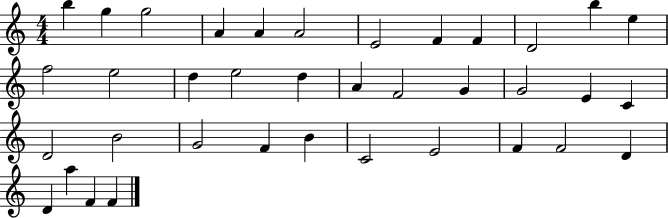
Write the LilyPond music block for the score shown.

{
  \clef treble
  \numericTimeSignature
  \time 4/4
  \key c \major
  b''4 g''4 g''2 | a'4 a'4 a'2 | e'2 f'4 f'4 | d'2 b''4 e''4 | \break f''2 e''2 | d''4 e''2 d''4 | a'4 f'2 g'4 | g'2 e'4 c'4 | \break d'2 b'2 | g'2 f'4 b'4 | c'2 e'2 | f'4 f'2 d'4 | \break d'4 a''4 f'4 f'4 | \bar "|."
}